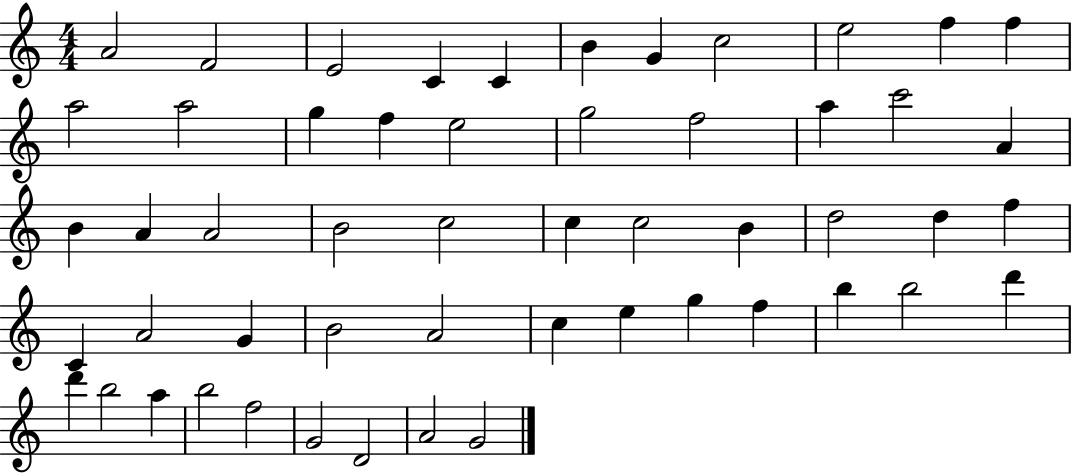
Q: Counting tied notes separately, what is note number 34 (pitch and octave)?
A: A4